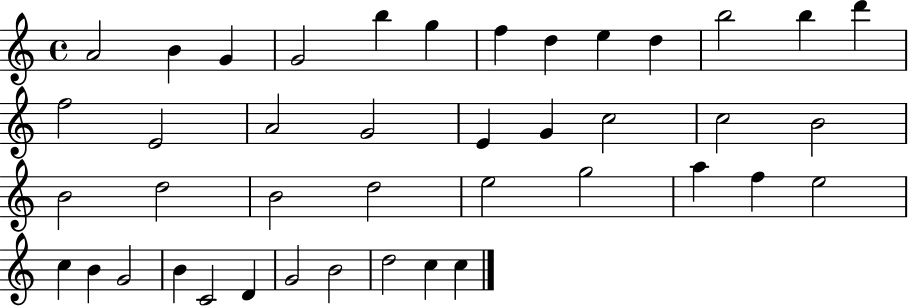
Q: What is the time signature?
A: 4/4